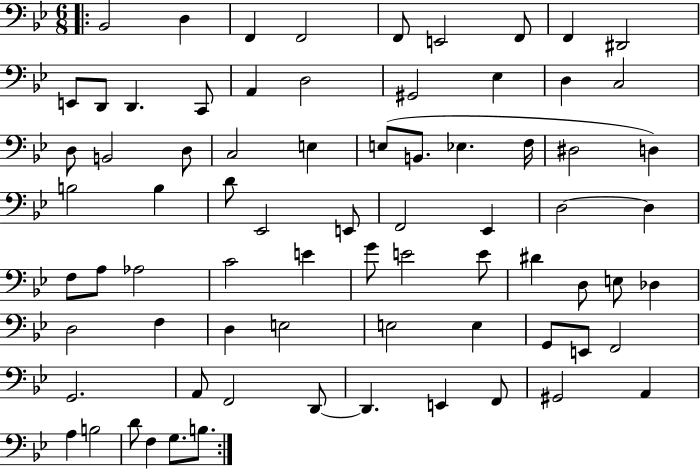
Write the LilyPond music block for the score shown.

{
  \clef bass
  \numericTimeSignature
  \time 6/8
  \key bes \major
  \repeat volta 2 { \bar ".|:" bes,2 d4 | f,4 f,2 | f,8 e,2 f,8 | f,4 dis,2 | \break e,8 d,8 d,4. c,8 | a,4 d2 | gis,2 ees4 | d4 c2 | \break d8 b,2 d8 | c2 e4 | e8( b,8. ees4. f16 | dis2 d4) | \break b2 b4 | d'8 ees,2 e,8 | f,2 ees,4 | d2~ d4 | \break f8 a8 aes2 | c'2 e'4 | g'8 e'2 e'8 | dis'4 d8 e8 des4 | \break d2 f4 | d4 e2 | e2 e4 | g,8 e,8 f,2 | \break g,2. | a,8 f,2 d,8~ | d,4. e,4 f,8 | gis,2 a,4 | \break a4 b2 | d'8 f4 g8. b8. | }
}